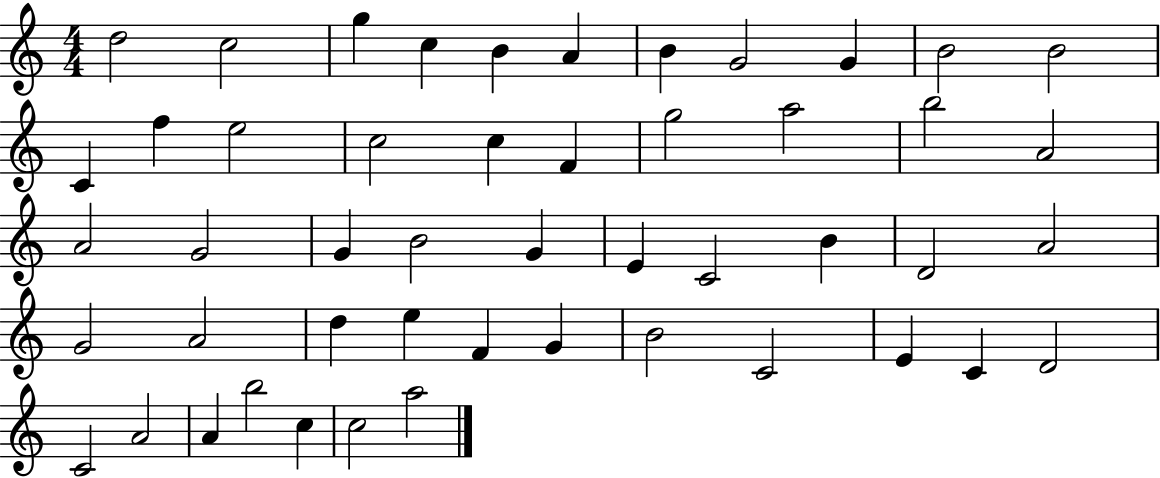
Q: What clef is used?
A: treble